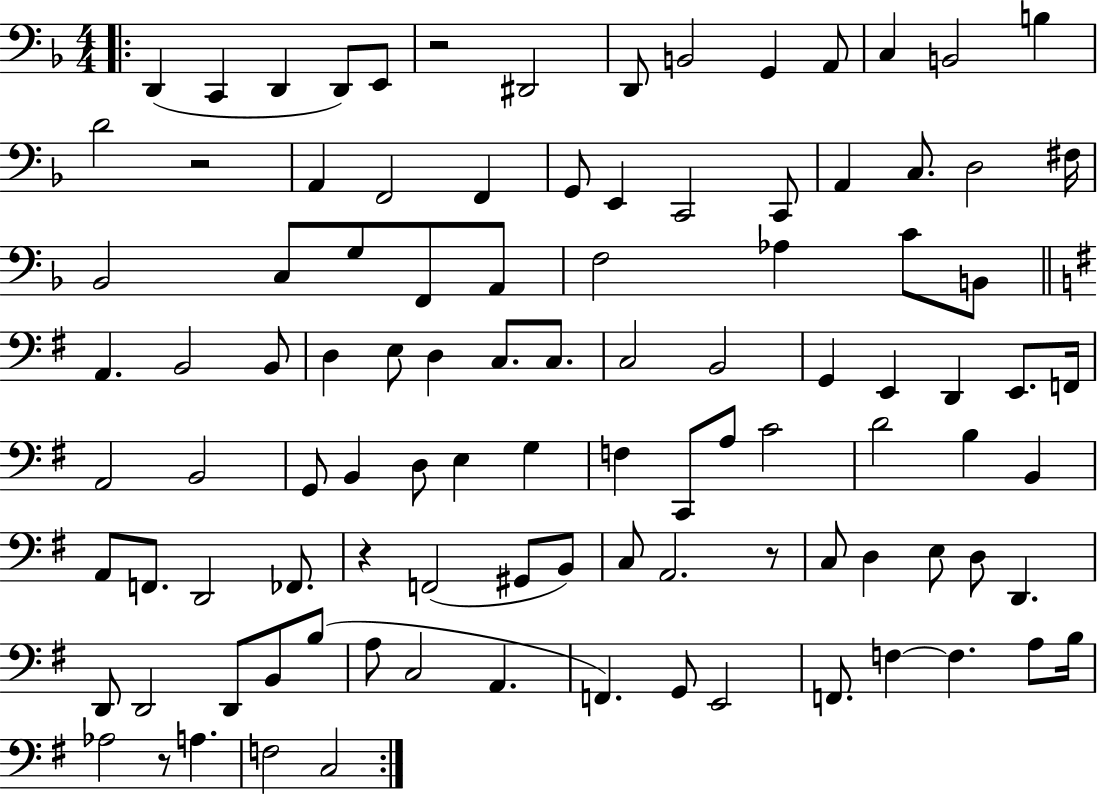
D2/q C2/q D2/q D2/e E2/e R/h D#2/h D2/e B2/h G2/q A2/e C3/q B2/h B3/q D4/h R/h A2/q F2/h F2/q G2/e E2/q C2/h C2/e A2/q C3/e. D3/h F#3/s Bb2/h C3/e G3/e F2/e A2/e F3/h Ab3/q C4/e B2/e A2/q. B2/h B2/e D3/q E3/e D3/q C3/e. C3/e. C3/h B2/h G2/q E2/q D2/q E2/e. F2/s A2/h B2/h G2/e B2/q D3/e E3/q G3/q F3/q C2/e A3/e C4/h D4/h B3/q B2/q A2/e F2/e. D2/h Fb2/e. R/q F2/h G#2/e B2/e C3/e A2/h. R/e C3/e D3/q E3/e D3/e D2/q. D2/e D2/h D2/e B2/e B3/e A3/e C3/h A2/q. F2/q. G2/e E2/h F2/e. F3/q F3/q. A3/e B3/s Ab3/h R/e A3/q. F3/h C3/h